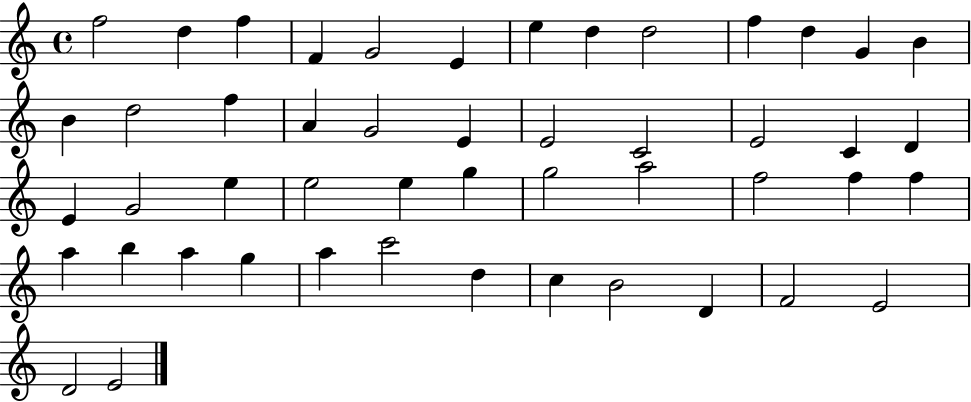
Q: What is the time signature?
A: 4/4